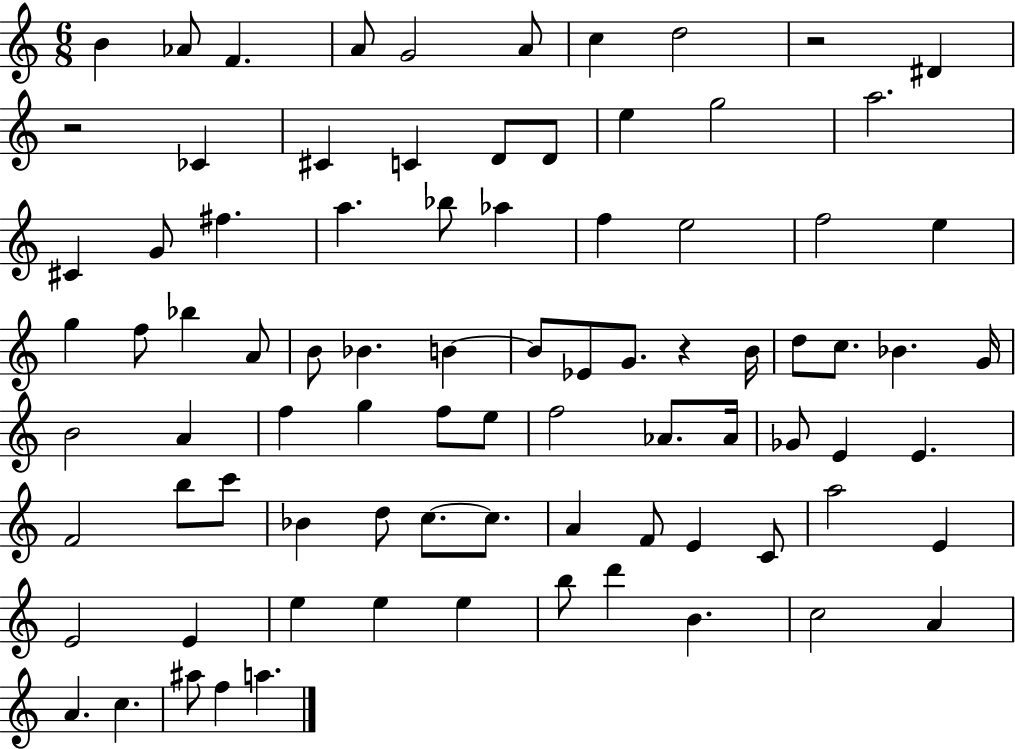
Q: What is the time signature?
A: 6/8